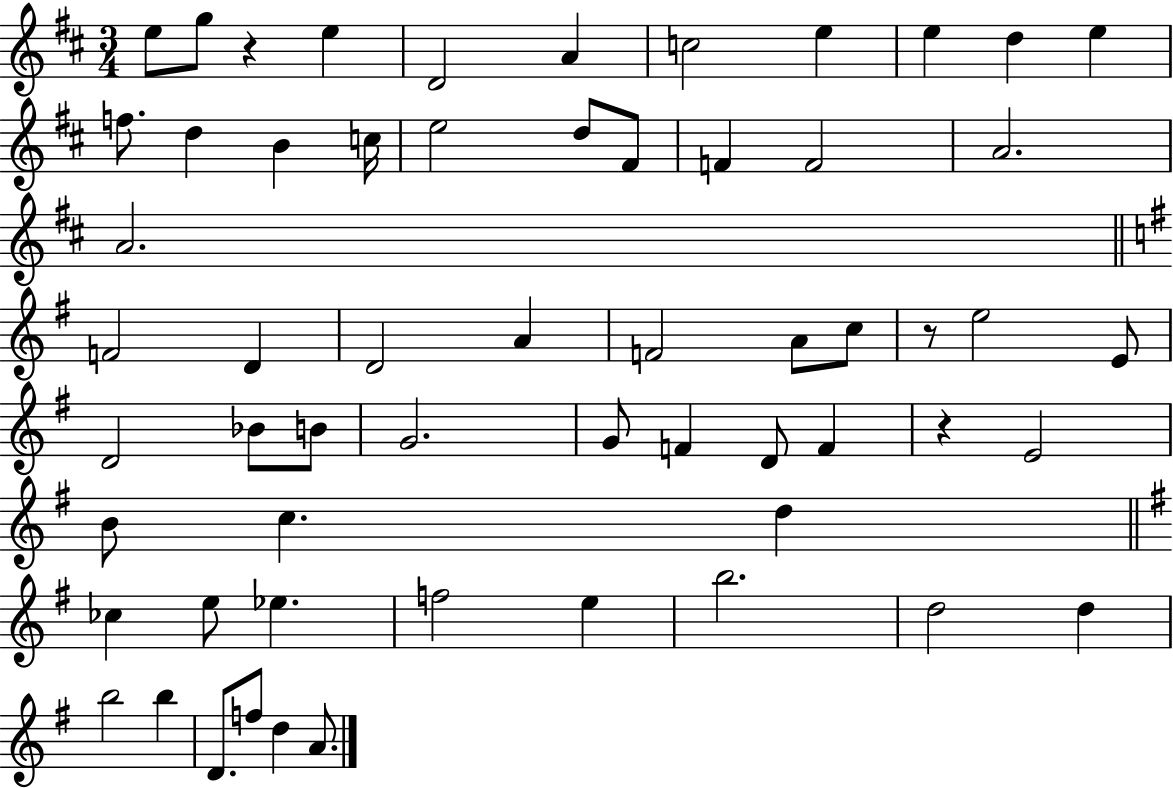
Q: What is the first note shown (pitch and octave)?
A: E5